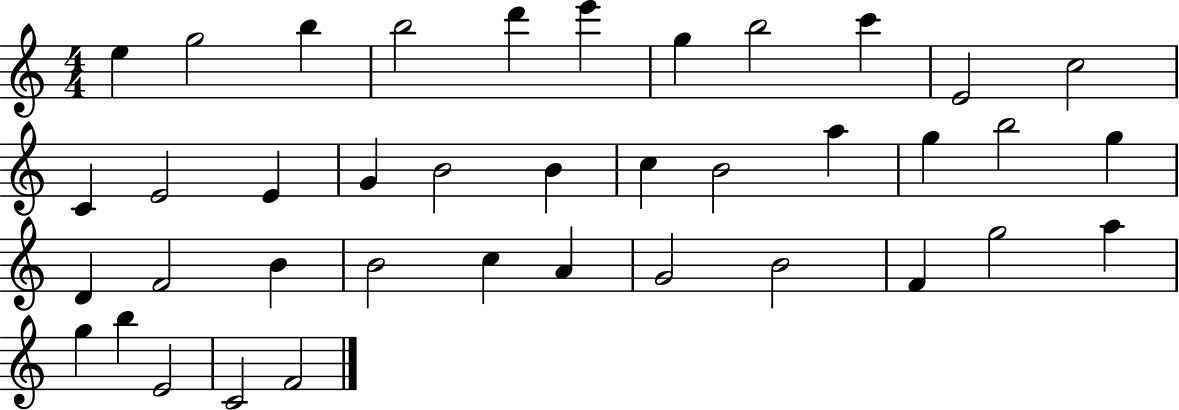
E5/q G5/h B5/q B5/h D6/q E6/q G5/q B5/h C6/q E4/h C5/h C4/q E4/h E4/q G4/q B4/h B4/q C5/q B4/h A5/q G5/q B5/h G5/q D4/q F4/h B4/q B4/h C5/q A4/q G4/h B4/h F4/q G5/h A5/q G5/q B5/q E4/h C4/h F4/h